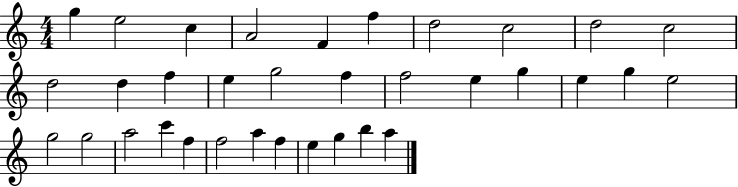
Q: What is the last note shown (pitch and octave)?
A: A5